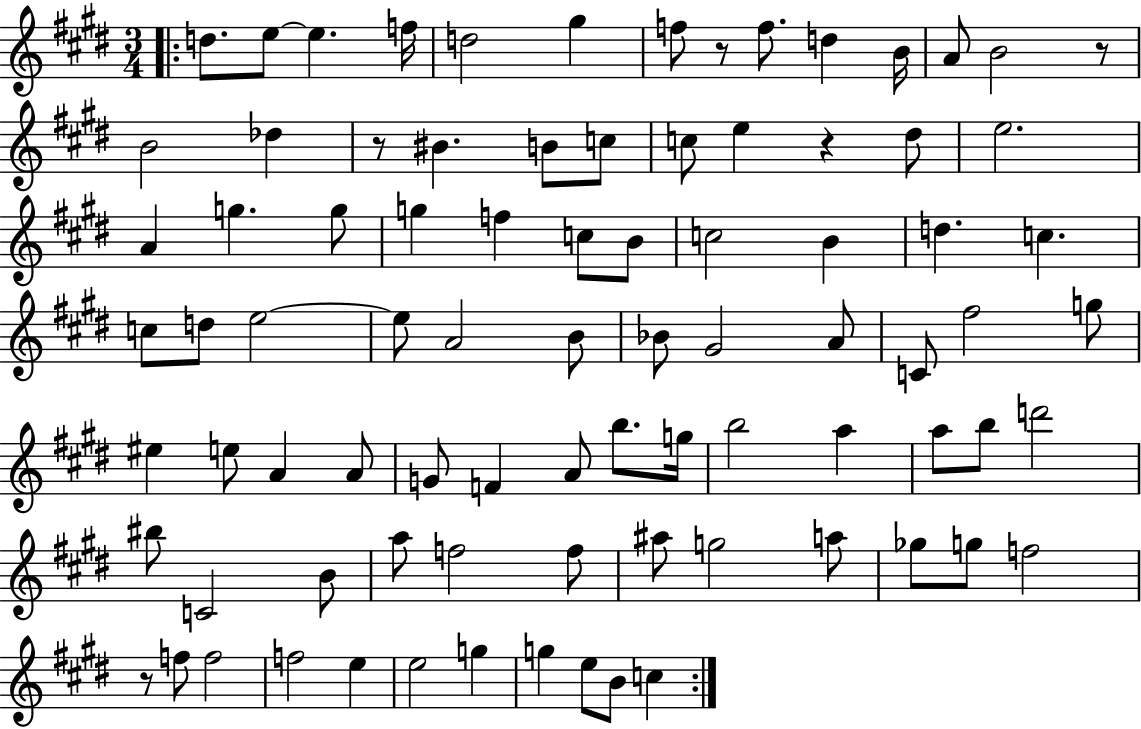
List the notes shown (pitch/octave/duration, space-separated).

D5/e. E5/e E5/q. F5/s D5/h G#5/q F5/e R/e F5/e. D5/q B4/s A4/e B4/h R/e B4/h Db5/q R/e B#4/q. B4/e C5/e C5/e E5/q R/q D#5/e E5/h. A4/q G5/q. G5/e G5/q F5/q C5/e B4/e C5/h B4/q D5/q. C5/q. C5/e D5/e E5/h E5/e A4/h B4/e Bb4/e G#4/h A4/e C4/e F#5/h G5/e E#5/q E5/e A4/q A4/e G4/e F4/q A4/e B5/e. G5/s B5/h A5/q A5/e B5/e D6/h B#5/e C4/h B4/e A5/e F5/h F5/e A#5/e G5/h A5/e Gb5/e G5/e F5/h R/e F5/e F5/h F5/h E5/q E5/h G5/q G5/q E5/e B4/e C5/q